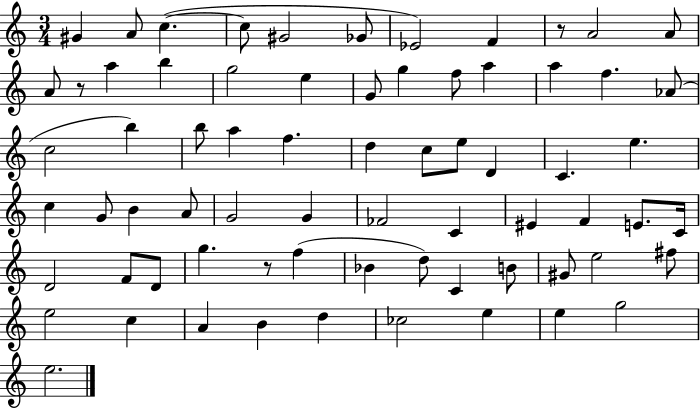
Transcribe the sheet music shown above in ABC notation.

X:1
T:
M:3/4
L:1/8
K:C
^G2 A (c3- | c ^G4 _G | _E4) F2 | z A4 A |
A z a2 b2 | g4 e2 | G g2 f a2 | a2 f3 (_A |
c4 b2) | b a2 f3 | d2 c e D2 | C3 e3 |
c2 G B2 A | G4 G2 | _F4 C2 | ^E2 F2 =E3/2 C/2 |
D4 F D | g3 z (f2 | _B2 d) C2 =B | ^G e4 ^f |
e4 c2 | A2 B2 d2 | _c4 e2 | e2 g4 |
e6 |]